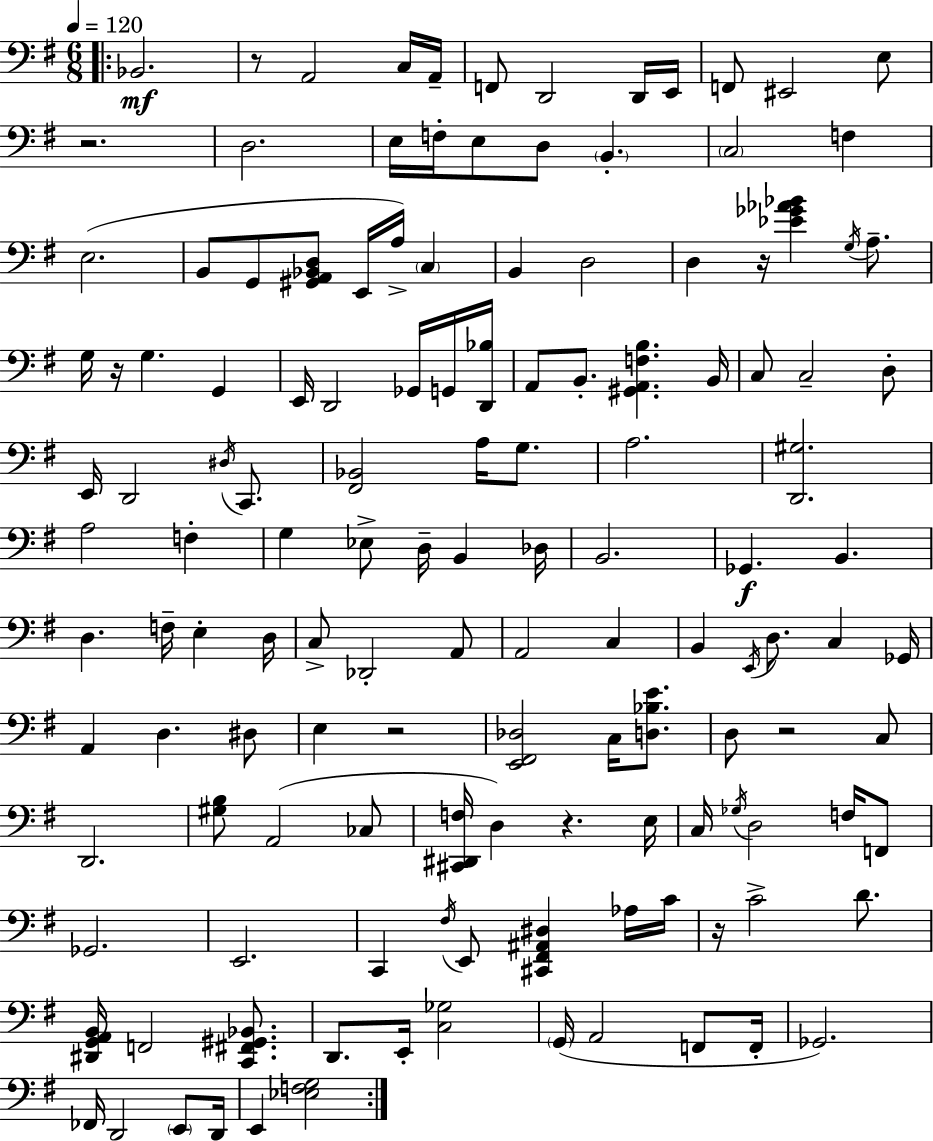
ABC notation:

X:1
T:
M:6/8
L:1/8
Q:1/4=120
K:G clef=bass
|: !mf!_B,,6 | z A,,4 C,/2 !tenuto!A,,/2 | =F,, D,,4 D,,/2 E,,/2 | =F,, ^E,,4 =E, |
z6 | D,6 | E,/2 .=F,/2 E, D, .B,,3 | C,4 =F,2 |
(E,6 | B,, G,, [^G,,A,,_B,,D,] E,,/2 !accent!A,/2) C,2 | B,,2 D,4 | D,2 z/2 [_E_G_A_B]2 {/=G,/2} !tenuto!=A,3/2 |
G,/2 z/2 G,3 G,,2 | E,,/2 D,,4 _G,,/2 =G,,/2 [D,,_B,]/2 | A,, .B,,3/2 [^G,,A,,=F,B,]3 B,,/2 | C, !tenuto!C,4 .D, |
E,,/2 D,,4 {/^D,/2} C,,3/2 | [F,,_B,,]4 A,/2 G,3/2 | A,6 | [D,,^G,]6 |
A,4 .=F,2 | G,2 !accent!_E, !tenuto!D,/2 B,,2 _D,/2 | B,,6 | !f!_G,,3 B,,3 |
D,3 !tenuto!=F,/2 .E,2 D,/2 | !accent!C, ._D,,4 A,, | A,,4 C,2 | B,,2 {/E,,/2} D,3/2 C,2 _G,,/2 |
A,,2 D,3 ^D, | E,2 z4 | [E,,F,,_D,]4 C,/2 [=D,_B,E]3/2 | D, z4 C, |
D,,6 | [^G,B,] (A,,4 _C, | [^C,,^D,,=F,]/2 =D,2) z3 E,/2 | C,/2 {/_G,/2} D,4 =F,/2 =F,, |
_G,,6 | E,,6 | C,,2 {/F,/2} E,, [^C,,F,,^A,,^D,]2 _A,/2 =C/2 | z/2 !accent!C4 D3/2 |
[^D,,G,,A,,B,,]/2 =F,,4 [C,,^F,,^G,,_B,,]3/2 | D,,3/2 .E,,/2 [C,_G,]4 | (G,,/2 A,,4 =F,, .=F,,/2 | _G,,6) |
_F,,/2 D,,4 E,, D,,/2 | E,,2 [_E,=F,G,]4 :|